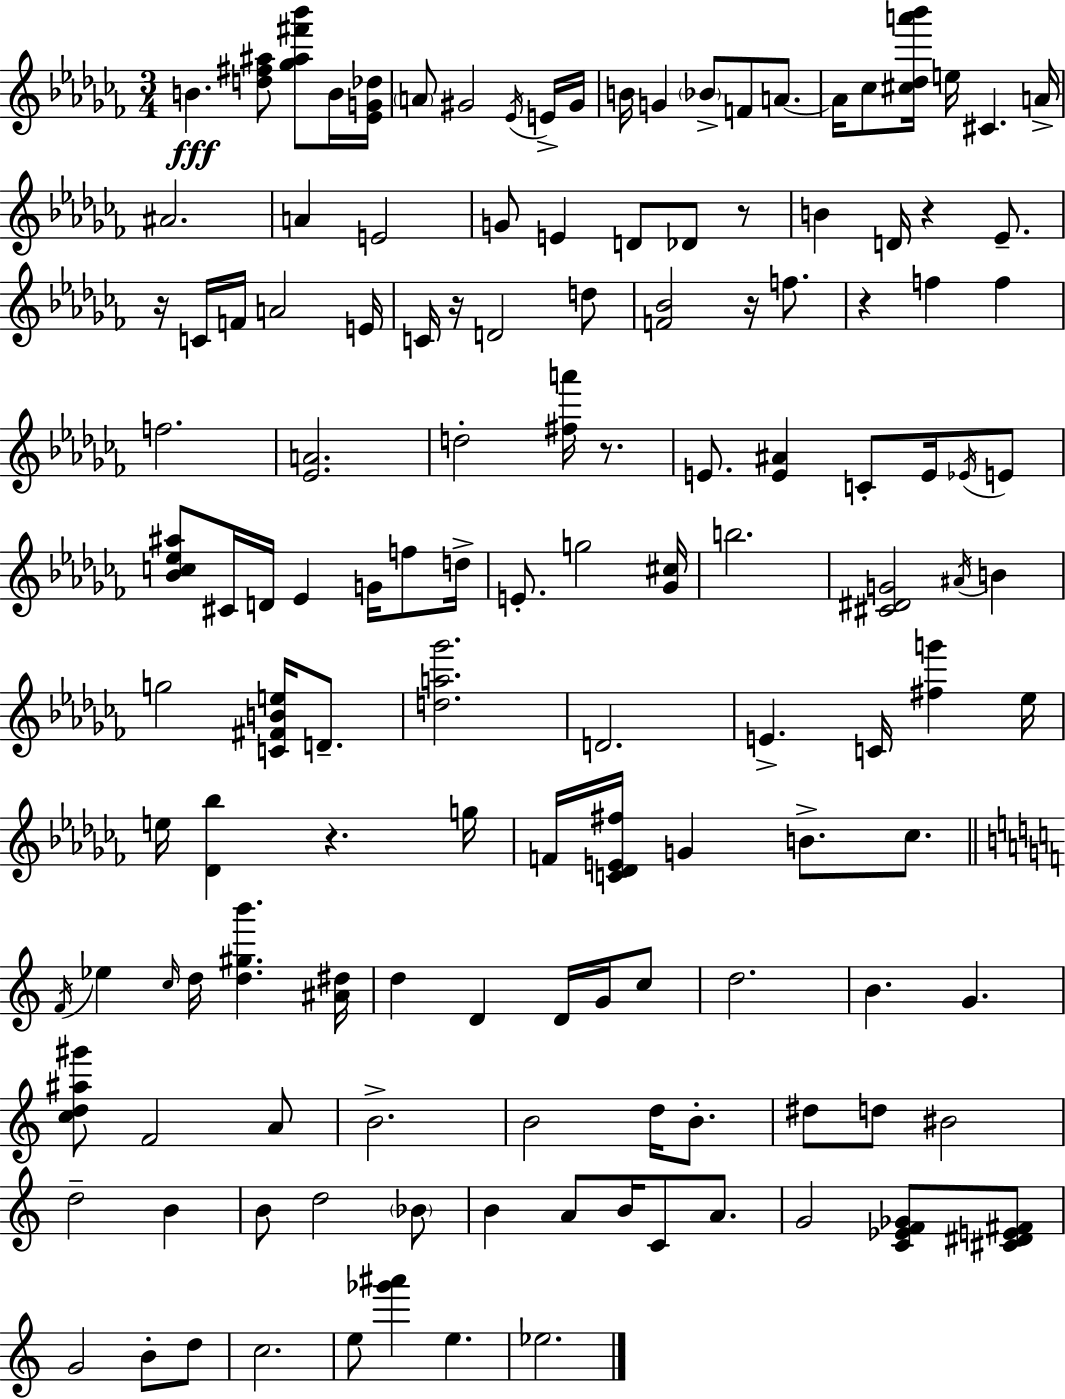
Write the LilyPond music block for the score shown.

{
  \clef treble
  \numericTimeSignature
  \time 3/4
  \key aes \minor
  b'4.\fff <d'' fis'' ais''>8 <ges'' ais'' fis''' bes'''>8 b'16 <ees' g' des''>16 | \parenthesize a'8 gis'2 \acciaccatura { ees'16 } e'16-> gis'16 | b'16 g'4 \parenthesize bes'8-> f'8 a'8.~ | a'16 ces''8 <cis'' des'' a''' bes'''>16 e''16 cis'4. a'16-> | \break ais'2. | a'4 e'2 | g'8 e'4 d'8 des'8 r8 | b'4 d'16 r4 ees'8.-- | \break r16 c'16 f'16 a'2 e'16 | c'16 r16 d'2 d''8 | <f' bes'>2 r16 f''8. | r4 f''4 f''4 | \break f''2. | <ees' a'>2. | d''2-. <fis'' a'''>16 r8. | e'8. <e' ais'>4 c'8-. e'16 \acciaccatura { ees'16 } e'8 | \break <bes' c'' ees'' ais''>8 cis'16 d'16 ees'4 g'16 f''8 d''16-> | e'8.-. g''2 <ges' cis''>16 | b''2. | <cis' dis' g'>2 \acciaccatura { ais'16 } b'4 | \break g''2 <c' fis' b' e''>16 d'8.-- | <d'' a'' ges'''>2. | d'2. | e'4.-> c'16 <fis'' g'''>4 ees''16 | \break e''16 <des' bes''>4 r4. g''16 | f'16 <c' des' e' fis''>16 g'4 b'8.-> ces''8. | \bar "||" \break \key c \major \acciaccatura { f'16 } ees''4 \grace { c''16 } d''16 <d'' gis'' b'''>4. <ais' dis''>16 | d''4 d'4 d'16 g'16 c''8 | d''2. | b'4. g'4. | \break <c'' d'' ais'' gis'''>8 f'2 a'8 | b'2.-> | b'2 d''16 b'8.-. | dis''8 d''8 bis'2 | \break d''2-- b'4 | b'8 d''2 \parenthesize bes'8 | b'4 a'8 b'16 c'8 a'8. | g'2 <c' ees' f' ges'>8 <cis' dis' e' fis'>8 | \break g'2 b'8-. d''8 | c''2. | e''8 <ges''' ais'''>4 e''4. | ees''2. | \break \bar "|."
}